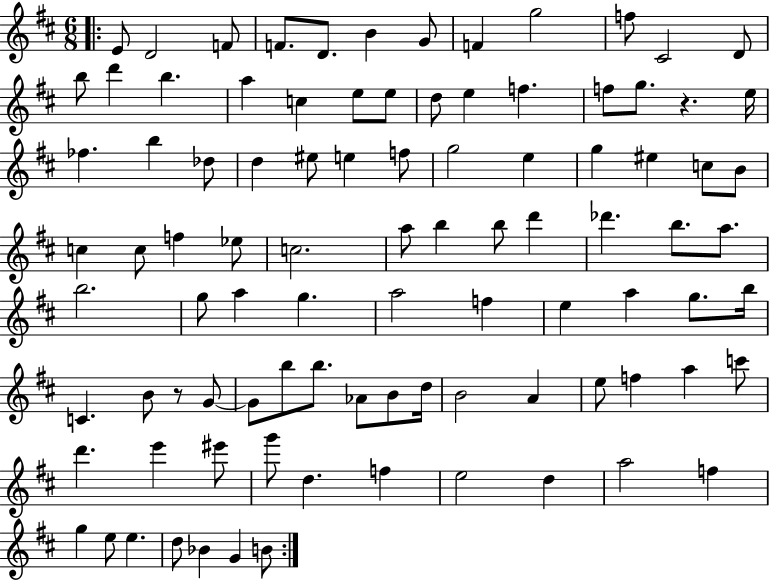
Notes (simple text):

E4/e D4/h F4/e F4/e. D4/e. B4/q G4/e F4/q G5/h F5/e C#4/h D4/e B5/e D6/q B5/q. A5/q C5/q E5/e E5/e D5/e E5/q F5/q. F5/e G5/e. R/q. E5/s Fb5/q. B5/q Db5/e D5/q E#5/e E5/q F5/e G5/h E5/q G5/q E#5/q C5/e B4/e C5/q C5/e F5/q Eb5/e C5/h. A5/e B5/q B5/e D6/q Db6/q. B5/e. A5/e. B5/h. G5/e A5/q G5/q. A5/h F5/q E5/q A5/q G5/e. B5/s C4/q. B4/e R/e G4/e G4/e B5/e B5/e. Ab4/e B4/e D5/s B4/h A4/q E5/e F5/q A5/q C6/e D6/q. E6/q E#6/e G6/e D5/q. F5/q E5/h D5/q A5/h F5/q G5/q E5/e E5/q. D5/e Bb4/q G4/q B4/e